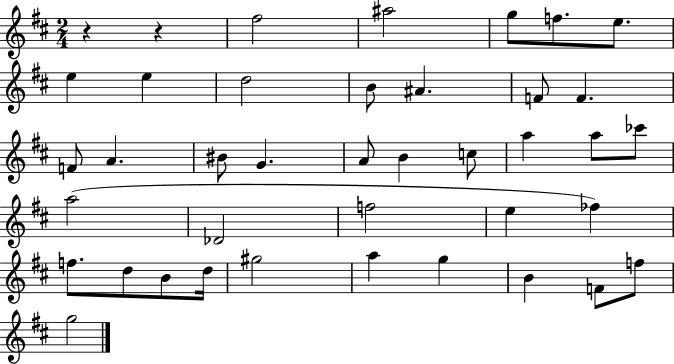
R/q R/q F#5/h A#5/h G5/e F5/e. E5/e. E5/q E5/q D5/h B4/e A#4/q. F4/e F4/q. F4/e A4/q. B#4/e G4/q. A4/e B4/q C5/e A5/q A5/e Cb6/e A5/h Db4/h F5/h E5/q Fb5/q F5/e. D5/e B4/e D5/s G#5/h A5/q G5/q B4/q F4/e F5/e G5/h